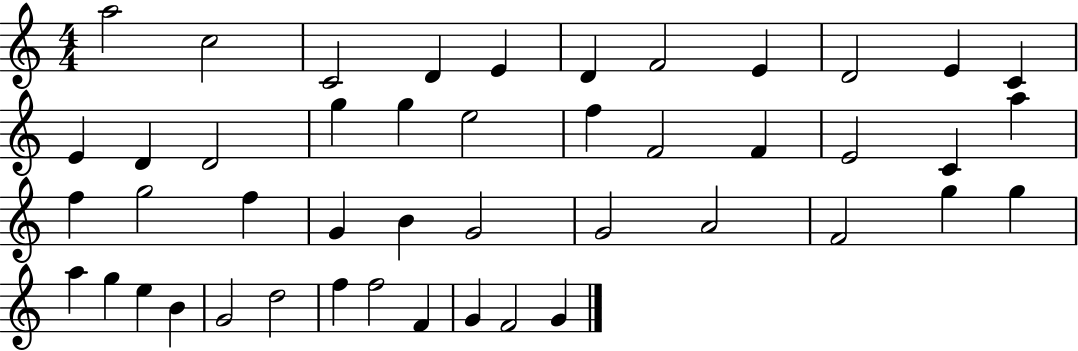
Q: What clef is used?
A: treble